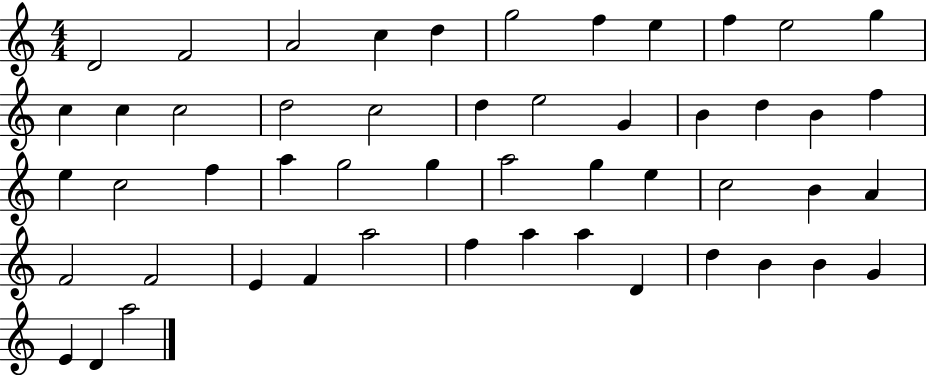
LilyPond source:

{
  \clef treble
  \numericTimeSignature
  \time 4/4
  \key c \major
  d'2 f'2 | a'2 c''4 d''4 | g''2 f''4 e''4 | f''4 e''2 g''4 | \break c''4 c''4 c''2 | d''2 c''2 | d''4 e''2 g'4 | b'4 d''4 b'4 f''4 | \break e''4 c''2 f''4 | a''4 g''2 g''4 | a''2 g''4 e''4 | c''2 b'4 a'4 | \break f'2 f'2 | e'4 f'4 a''2 | f''4 a''4 a''4 d'4 | d''4 b'4 b'4 g'4 | \break e'4 d'4 a''2 | \bar "|."
}